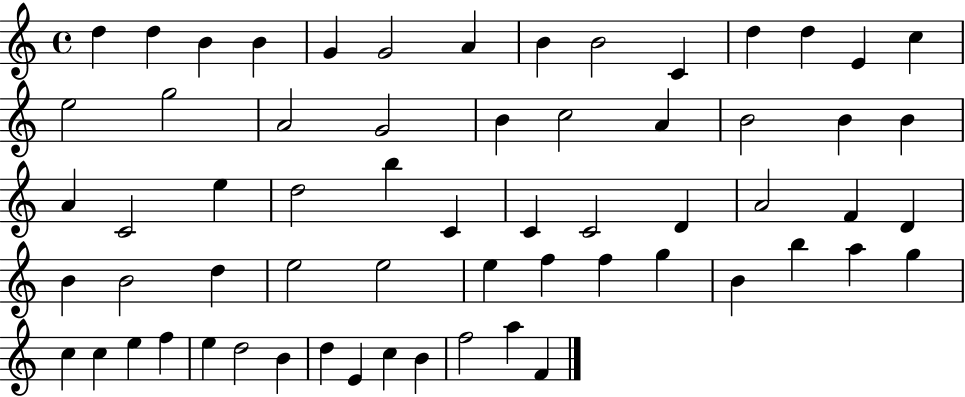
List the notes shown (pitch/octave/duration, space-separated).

D5/q D5/q B4/q B4/q G4/q G4/h A4/q B4/q B4/h C4/q D5/q D5/q E4/q C5/q E5/h G5/h A4/h G4/h B4/q C5/h A4/q B4/h B4/q B4/q A4/q C4/h E5/q D5/h B5/q C4/q C4/q C4/h D4/q A4/h F4/q D4/q B4/q B4/h D5/q E5/h E5/h E5/q F5/q F5/q G5/q B4/q B5/q A5/q G5/q C5/q C5/q E5/q F5/q E5/q D5/h B4/q D5/q E4/q C5/q B4/q F5/h A5/q F4/q